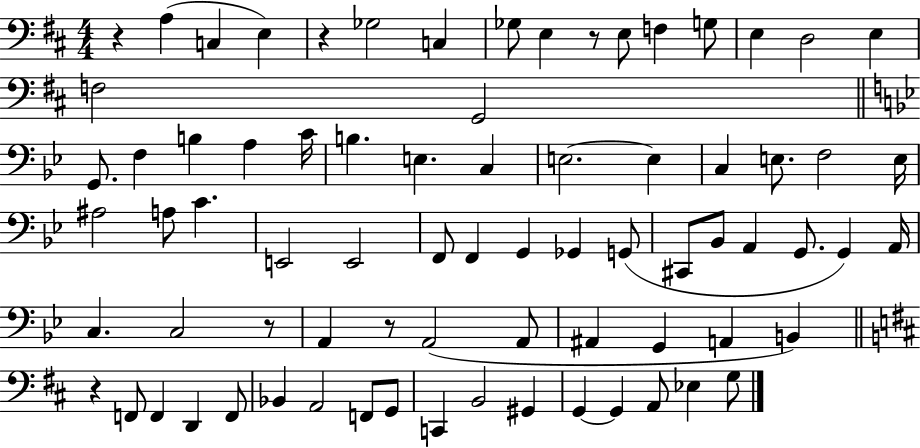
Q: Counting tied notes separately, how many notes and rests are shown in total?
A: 76